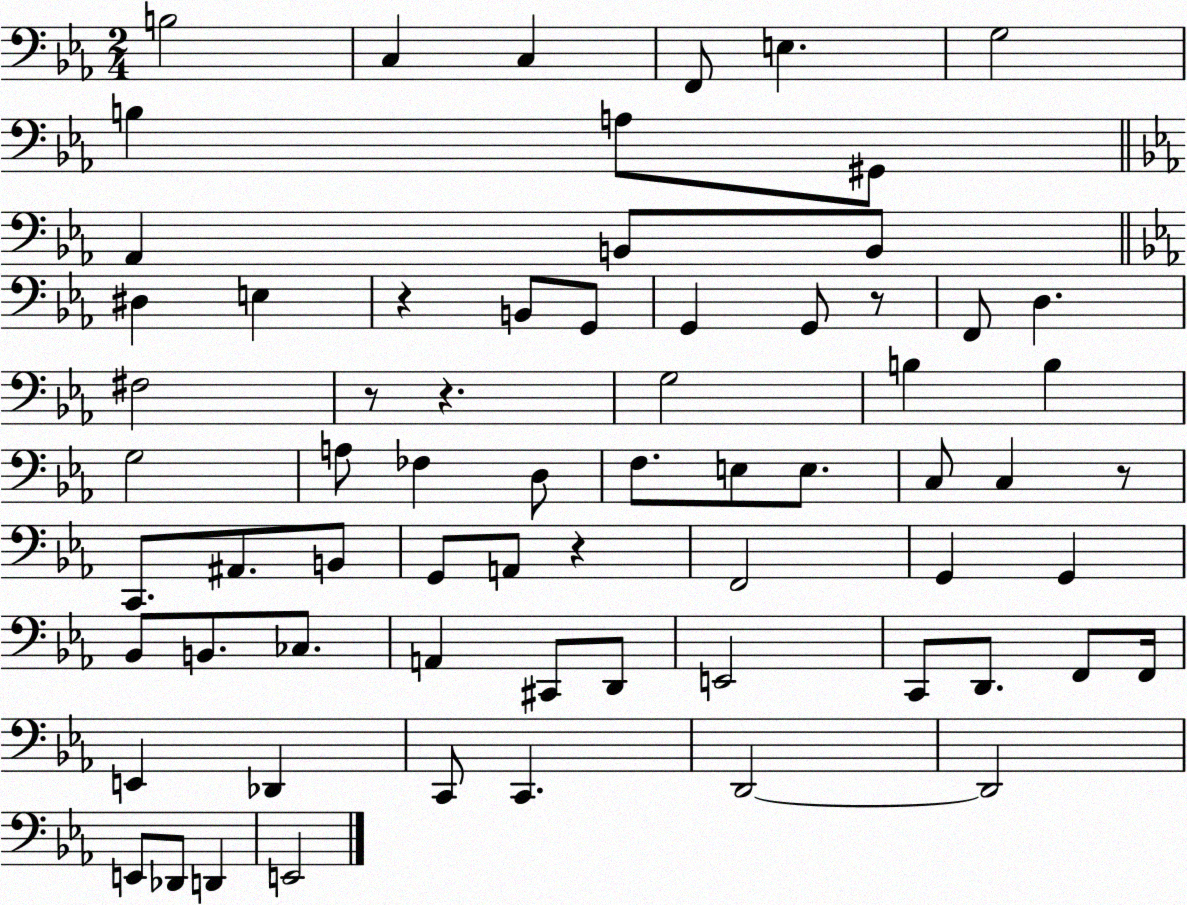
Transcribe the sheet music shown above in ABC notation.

X:1
T:
M:2/4
L:1/8
K:Eb clef=bass
=B,4 | C,2 C,2 | F,, =E,3 | G,4 |
=B,2 =A, ^G,, ||
K:Cm clef=bass
A,,2 =B,, =B,, ||
K:Cm clef=bass
^D,2 =E,2 | z2 =B,, G,, | G,,2 G,, z | F,, D,3 |
^F,4 | z z3 | G,4 | =B,2 =B,2 |
G,4 | =A, _F,2 D, | F,3/2 =E, =E,3/2 | C, C,2 z |
C,,3/2 ^A,,3/2 =B,, | G,, =A,, z2 | F,,4 | G,,2 G,,2 |
B,, =B,,3/2 _C,3/2 | =A,,2 ^C,, D,, | =E,,4 | C,, D,,3/2 F,, F,,/2 |
=E,,2 _D,,2 | C,, C,,3 | D,,4- | D,,4 |
=E,, _D,, =D,,2 | =E,,4 |]